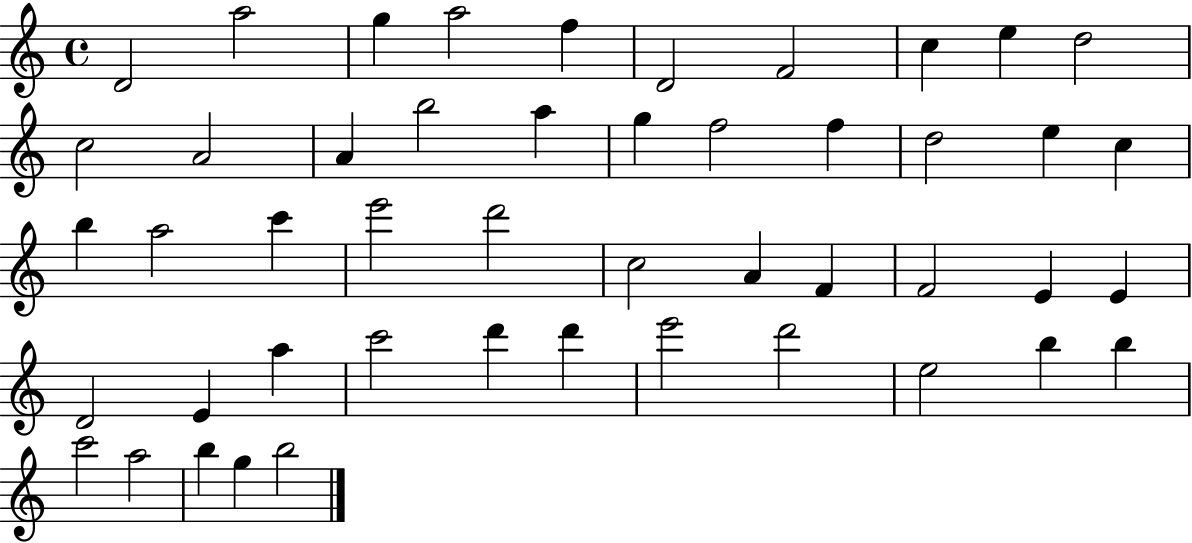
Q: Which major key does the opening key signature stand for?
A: C major